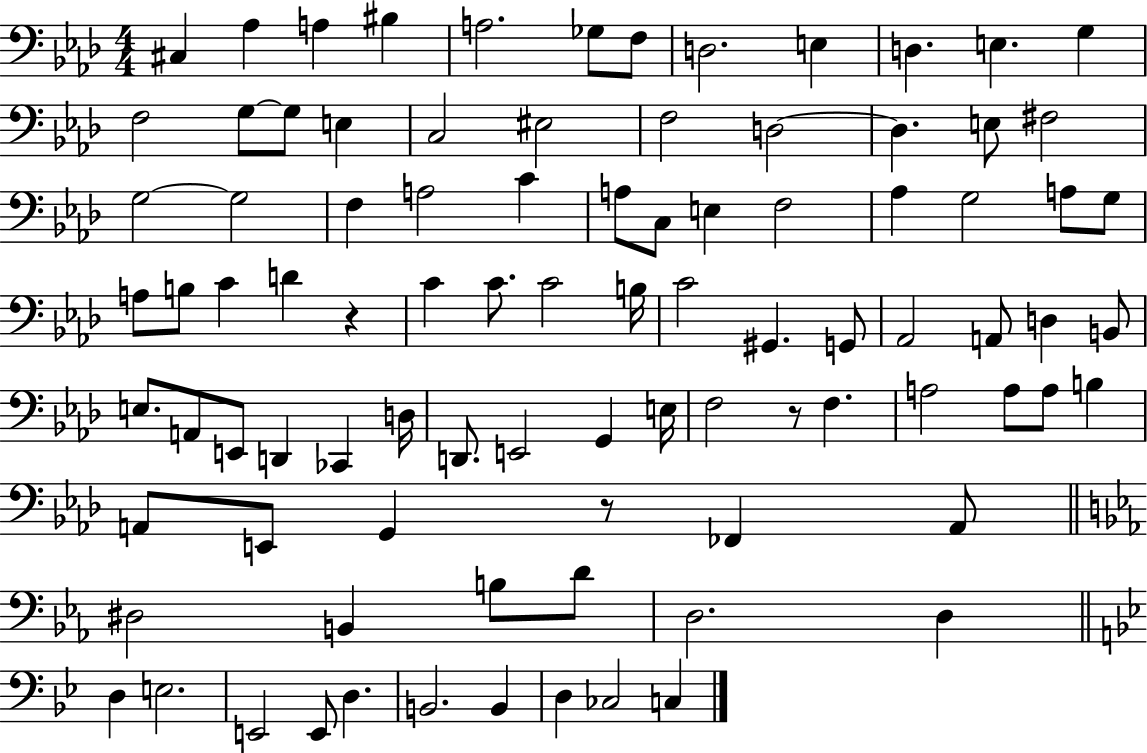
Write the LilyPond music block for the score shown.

{
  \clef bass
  \numericTimeSignature
  \time 4/4
  \key aes \major
  cis4 aes4 a4 bis4 | a2. ges8 f8 | d2. e4 | d4. e4. g4 | \break f2 g8~ g8 e4 | c2 eis2 | f2 d2~ | d4. e8 fis2 | \break g2~ g2 | f4 a2 c'4 | a8 c8 e4 f2 | aes4 g2 a8 g8 | \break a8 b8 c'4 d'4 r4 | c'4 c'8. c'2 b16 | c'2 gis,4. g,8 | aes,2 a,8 d4 b,8 | \break e8. a,8 e,8 d,4 ces,4 d16 | d,8. e,2 g,4 e16 | f2 r8 f4. | a2 a8 a8 b4 | \break a,8 e,8 g,4 r8 fes,4 a,8 | \bar "||" \break \key ees \major dis2 b,4 b8 d'8 | d2. d4 | \bar "||" \break \key bes \major d4 e2. | e,2 e,8 d4. | b,2. b,4 | d4 ces2 c4 | \break \bar "|."
}